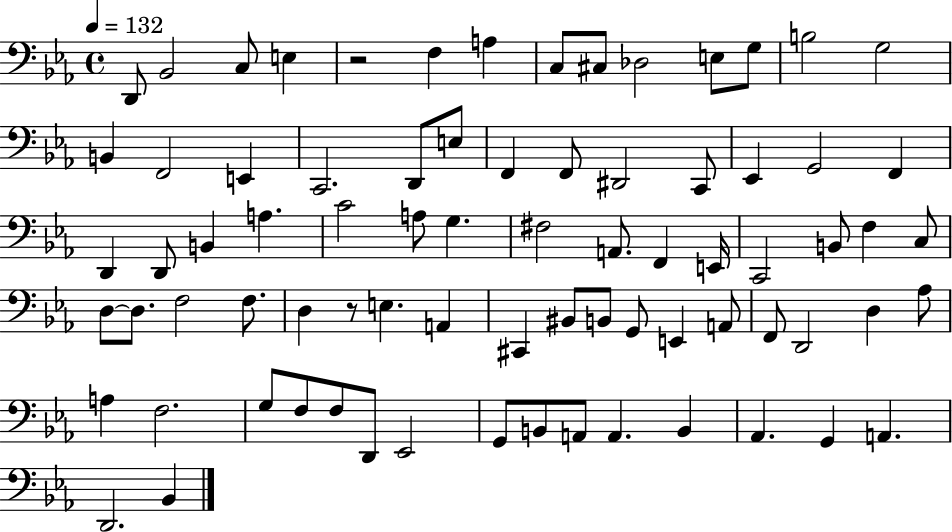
D2/e Bb2/h C3/e E3/q R/h F3/q A3/q C3/e C#3/e Db3/h E3/e G3/e B3/h G3/h B2/q F2/h E2/q C2/h. D2/e E3/e F2/q F2/e D#2/h C2/e Eb2/q G2/h F2/q D2/q D2/e B2/q A3/q. C4/h A3/e G3/q. F#3/h A2/e. F2/q E2/s C2/h B2/e F3/q C3/e D3/e D3/e. F3/h F3/e. D3/q R/e E3/q. A2/q C#2/q B#2/e B2/e G2/e E2/q A2/e F2/e D2/h D3/q Ab3/e A3/q F3/h. G3/e F3/e F3/e D2/e Eb2/h G2/e B2/e A2/e A2/q. B2/q Ab2/q. G2/q A2/q. D2/h. Bb2/q